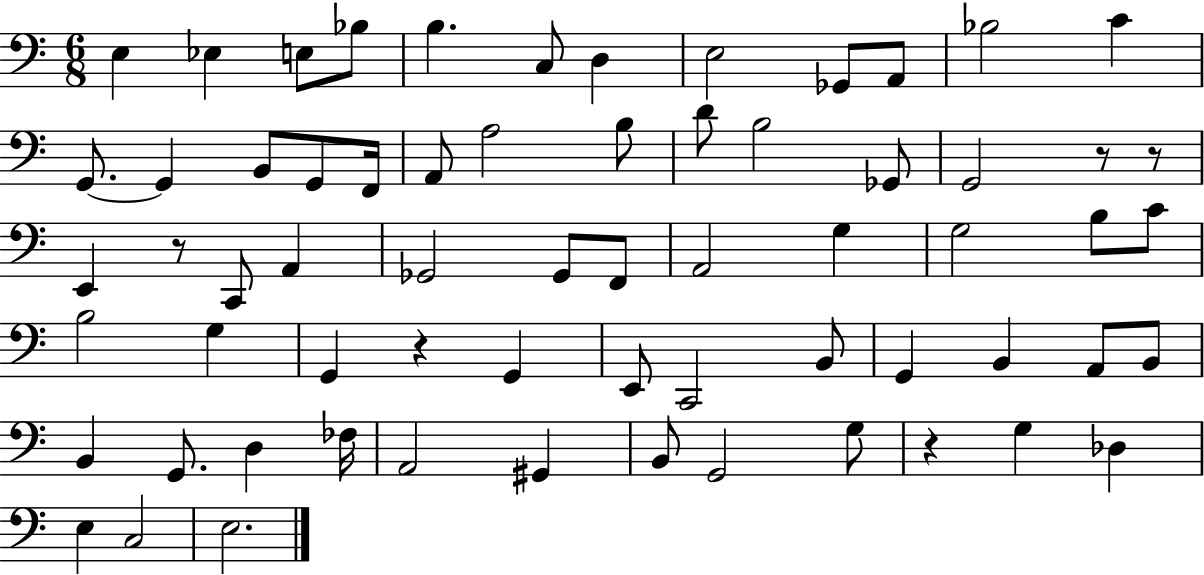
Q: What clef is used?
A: bass